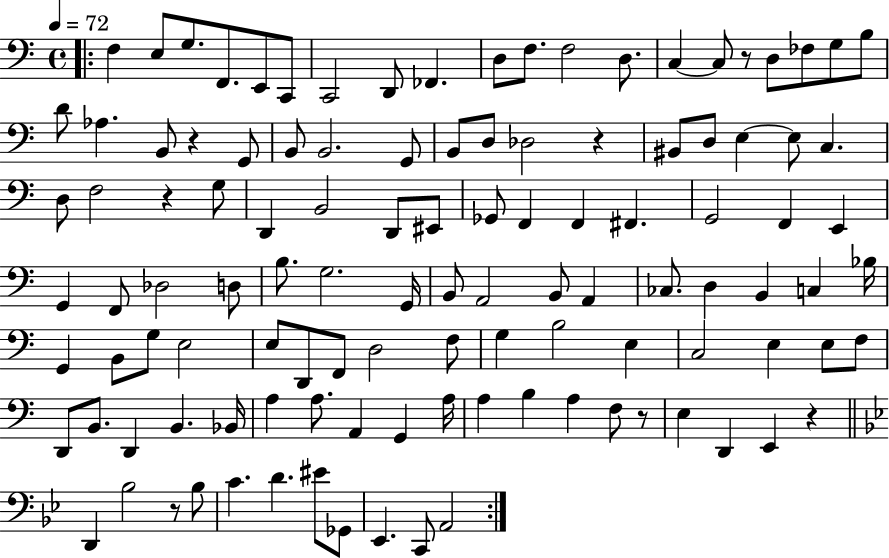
F3/q E3/e G3/e. F2/e. E2/e C2/e C2/h D2/e Fb2/q. D3/e F3/e. F3/h D3/e. C3/q C3/e R/e D3/e Fb3/e G3/e B3/e D4/e Ab3/q. B2/e R/q G2/e B2/e B2/h. G2/e B2/e D3/e Db3/h R/q B#2/e D3/e E3/q E3/e C3/q. D3/e F3/h R/q G3/e D2/q B2/h D2/e E#2/e Gb2/e F2/q F2/q F#2/q. G2/h F2/q E2/q G2/q F2/e Db3/h D3/e B3/e. G3/h. G2/s B2/e A2/h B2/e A2/q Cb3/e. D3/q B2/q C3/q Bb3/s G2/q B2/e G3/e E3/h E3/e D2/e F2/e D3/h F3/e G3/q B3/h E3/q C3/h E3/q E3/e F3/e D2/e B2/e. D2/q B2/q. Bb2/s A3/q A3/e. A2/q G2/q A3/s A3/q B3/q A3/q F3/e R/e E3/q D2/q E2/q R/q D2/q Bb3/h R/e Bb3/e C4/q. D4/q. E#4/e Gb2/e Eb2/q. C2/e A2/h